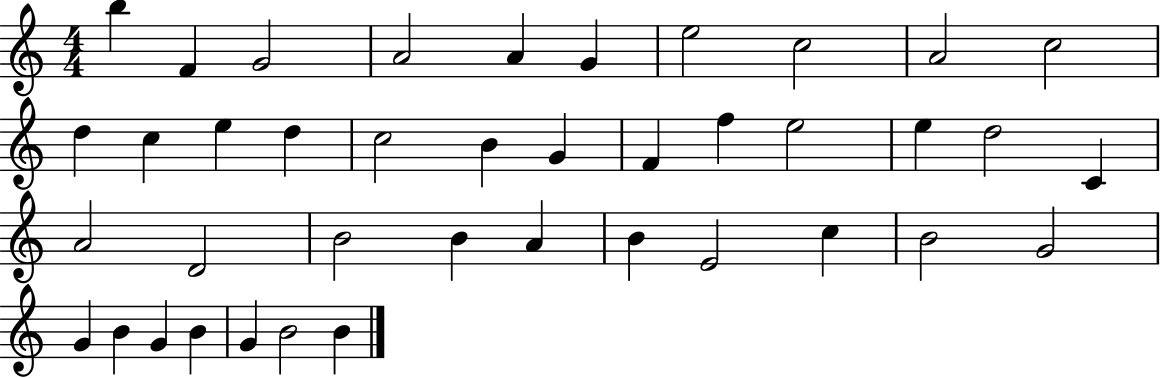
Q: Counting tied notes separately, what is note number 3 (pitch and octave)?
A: G4